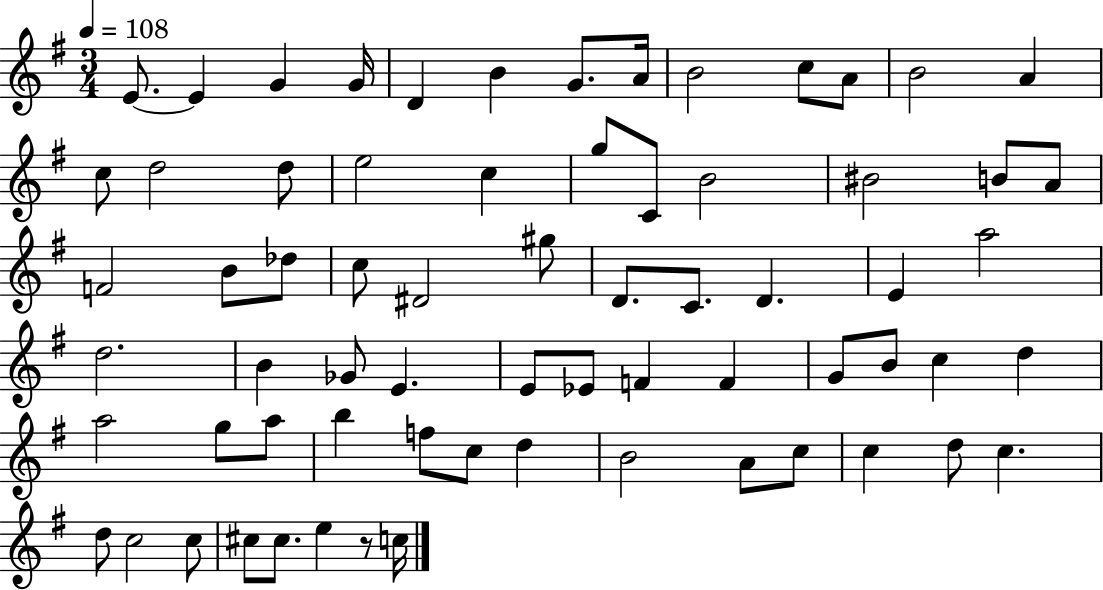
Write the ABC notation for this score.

X:1
T:
M:3/4
L:1/8
Q:1/4=108
K:G
E3/2- E2 G2 G/2 | D2 B2 G3/2 A/2 | B4 c A | B4 A2 |
c d4 d | e4 c2 | g C B4 | ^B4 =B A |
=F4 B _d | c ^D4 ^g | D3/2 C3/2 D3 | E2 a4 |
d6 | B2 _G E3 | E _E =F2 =F2 | G B c2 d2 |
a4 g a | b2 =f c d2 | B4 A c | c2 d c3 |
d c4 c | ^c ^c3/2 e2 z =c/2 |]